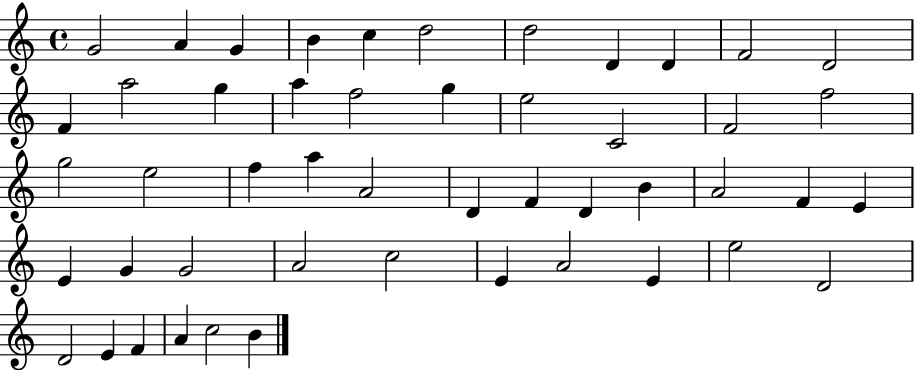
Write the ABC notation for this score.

X:1
T:
M:C
L:1/8
K:C
G4 A2 G2 | B2 c2 d4 | d4 D2 D2 | F4 D4 |
F2 a4 g2 | a2 f4 g2 | e4 C4 | F4 f4 |
g4 e4 | f2 a2 A4 | D2 F2 D2 B2 | A4 F2 E2 |
E2 G2 G4 | A4 c4 | E2 A4 E2 | e4 D4 |
D4 E2 F2 | A2 c4 B2 |]